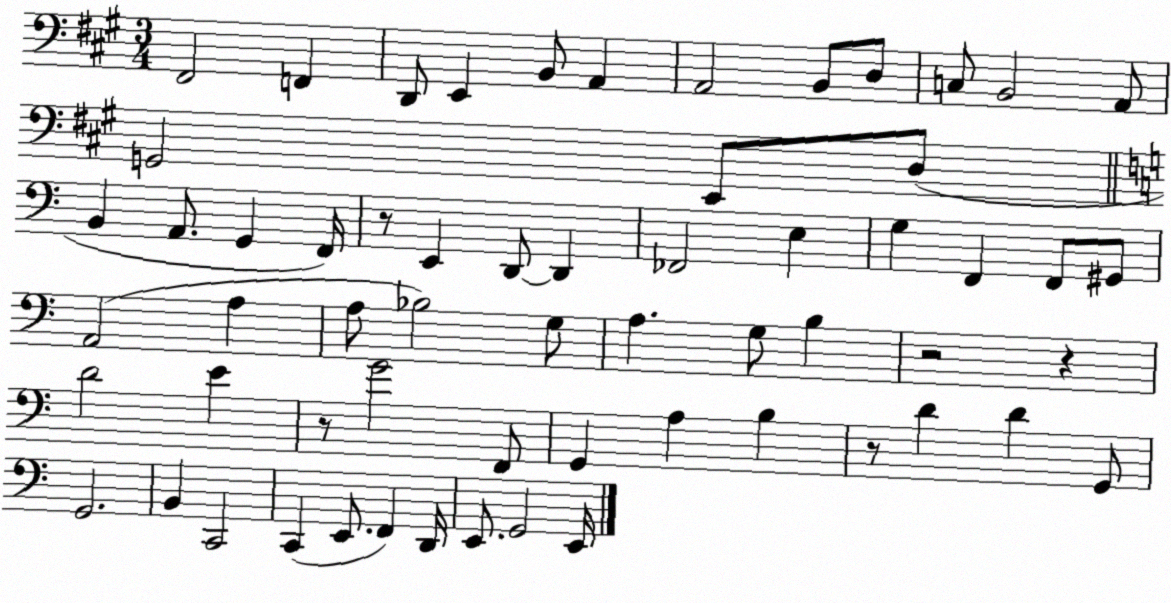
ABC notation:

X:1
T:
M:3/4
L:1/8
K:A clef=bass
F,,4 =F,,2 | D,, E,,2 B,, A,,2 | A,,4 B,, D, | =C, B,,4 A,, |
=G,,4 E,, (D, ||
K:C clef=bass
B,,2 A,,3/2 G,,2 F,,/2) | z E,,2 D,,- D,,2 | _F,,4 E,2 | G,2 F,,2 F,, ^G,, |
(A,,4 A,2 | A, _B,4) G, | A,3 G, B,2 | z4 z2 |
D4 E2 | z G4 F,, | G,,2 A,2 B,2 | z D2 D2 G,, |
G,,6 | B,,2 C,,4 | (C,,2 E,,3/2 F,,2) D,,/2 | E,,3/2 G,,4 E,,/2 |]